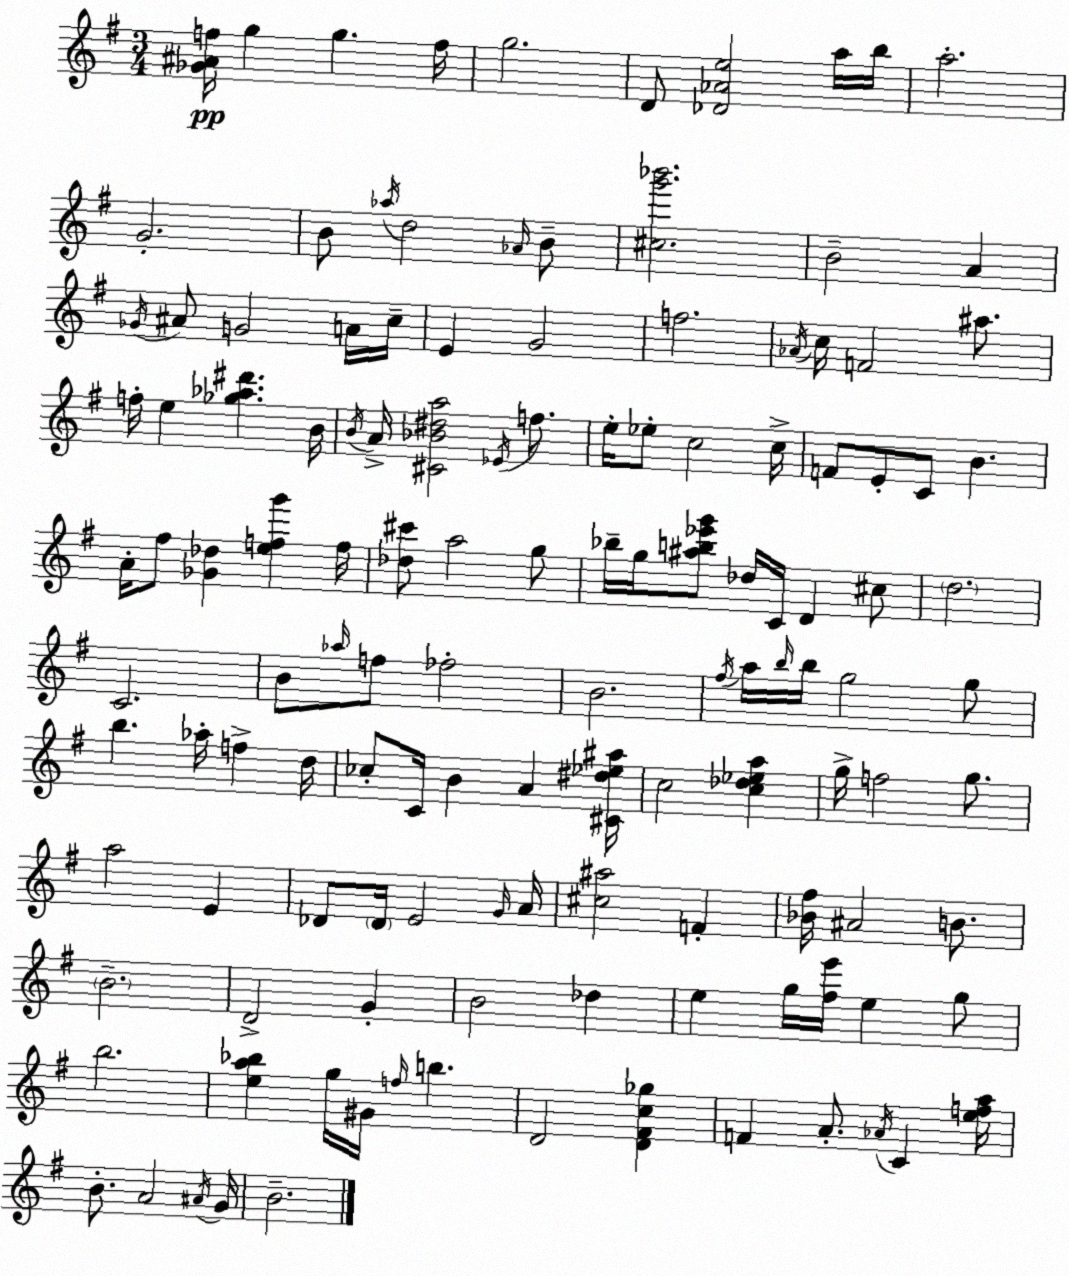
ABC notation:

X:1
T:
M:3/4
L:1/8
K:G
!pp![_G^A=f]/2 =g2 =g3 =f/2 | g6 | D [_D_Ae]4 =a/2 b/2 | .a6 |
.G6 | B {/_a/2} d4 {_A/2} !tenuto!B | [^cg'_b']6 | !tenuto!B4 A2 |
{/_G/2} ^A =G4 =A/2 !tenuto!c/2 | E2 G4 | =f6 | {/_A/2} c/2 =F4 ^a3/2 |
.=f/2 e2 [_g_a^d']3 B/2 | {/B/2} !accent!A/2 [^C_B^da]4 {/_E/2} =f3/2 | .e/2 ._e c4 !accent!c/2 | =F .E C B3 |
.A/2 f [_G_d]2 [e=f=g']2 =f/2 | [_d^c'] a4 g | !tenuto!_b/2 g/2 [^a=b_e'g'] _d/2 C/2 =D2 ^c | d6 |
C6 | B {_a/2} =f ._f4 | B6 | {/f/2} a/2 {b/2} b/2 g4 g |
b3 ._a/2 !accent!=f2 d/2 | ._c =C/2 B2 A2 [^C^d_e^a]/2 | c4 [c_d_ea]2 | !accent!g/2 =f4 g3/2 |
a4 E2 | _D _D/2 E4 {G/2} A/2 | [^c^a]4 .=F2 | [_Bf]/2 ^A4 =B3/2 |
!tenuto!B6 | !accent!D4 .G2 | B4 _d2 | e2 g/2 [fe']/2 e2 g |
b6 | [ea_b]2 g/2 ^G/2 {=f/2} =b3 | D4 [DFc_g]2 | =F2 .A3/2 {/_A/2} C2 [e=f=a]/2 |
.B3/2 A4 {/^A/2} G/2 | !tenuto!B6 |]